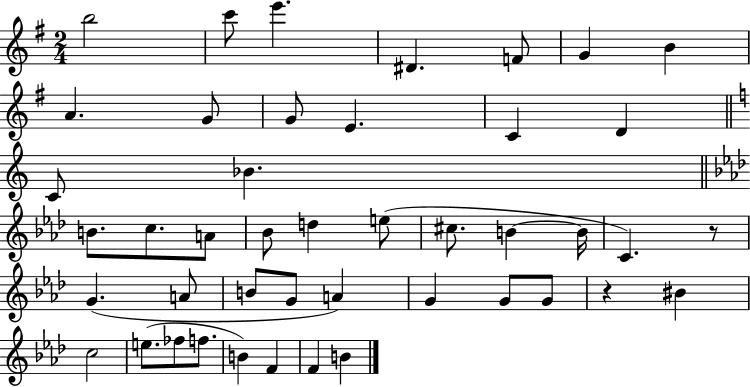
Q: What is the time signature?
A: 2/4